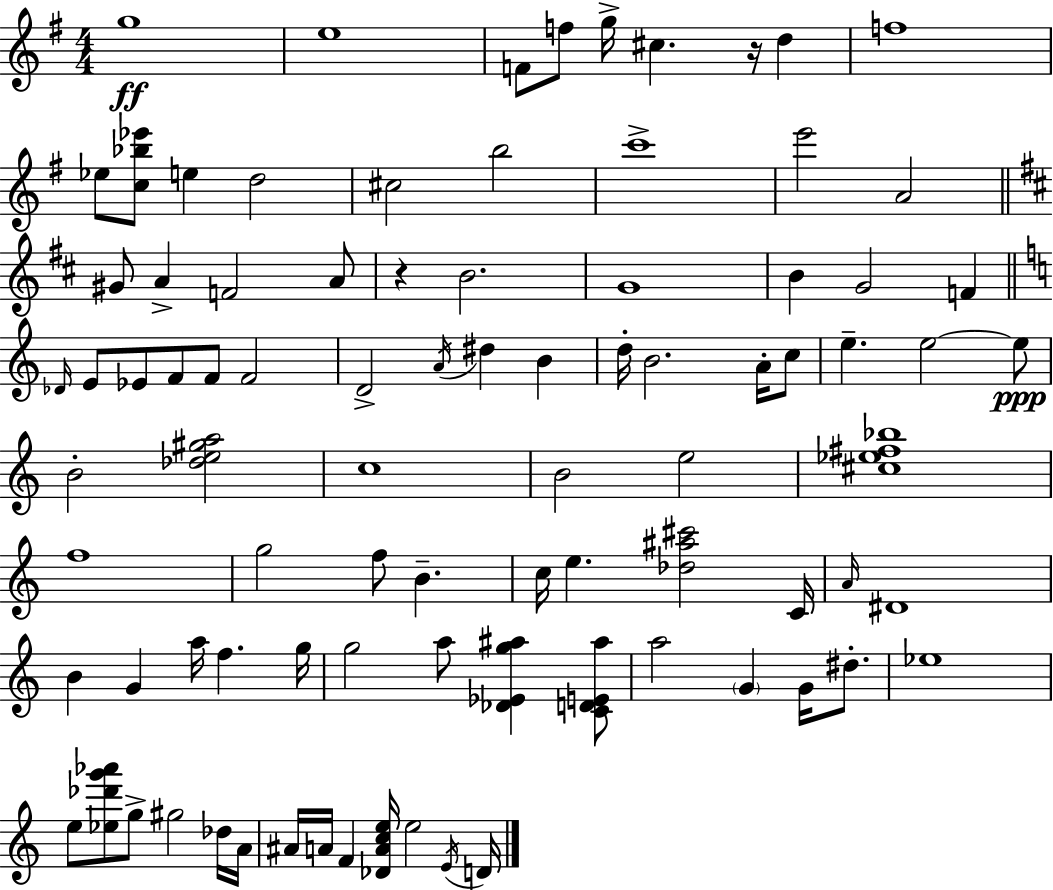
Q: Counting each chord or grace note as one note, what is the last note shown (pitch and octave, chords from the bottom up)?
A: D4